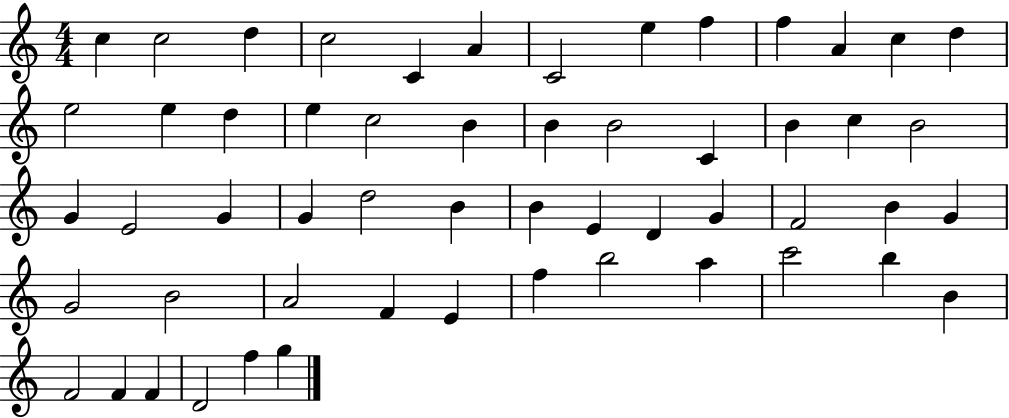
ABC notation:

X:1
T:
M:4/4
L:1/8
K:C
c2 c4 d2 | c4 C2 A2 | C4 e2 f2 | f2 A2 c2 d2 |
e4 e2 d2 | e2 c4 B2 | B2 B4 C2 | B2 c2 B4 |
G2 E4 G2 | G2 d4 B2 | B2 E2 D2 G2 | F4 B2 G2 |
G4 B4 | A4 F2 E2 | f2 b4 a2 | c'4 b2 B2 |
F4 F2 F2 | D4 f2 g2 |]